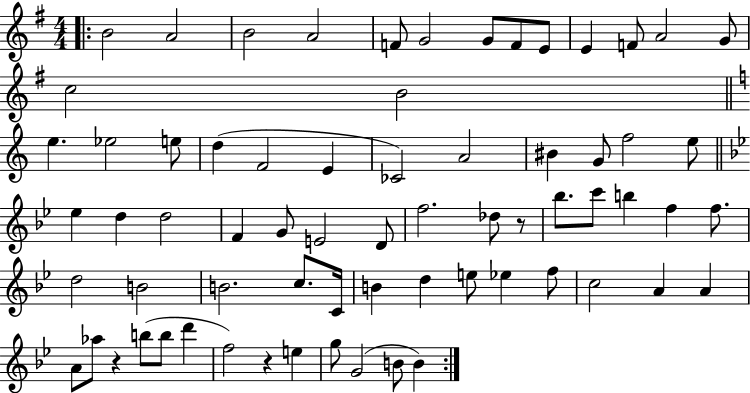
B4/h A4/h B4/h A4/h F4/e G4/h G4/e F4/e E4/e E4/q F4/e A4/h G4/e C5/h B4/h E5/q. Eb5/h E5/e D5/q F4/h E4/q Cb4/h A4/h B#4/q G4/e F5/h E5/e Eb5/q D5/q D5/h F4/q G4/e E4/h D4/e F5/h. Db5/e R/e Bb5/e. C6/e B5/q F5/q F5/e. D5/h B4/h B4/h. C5/e. C4/s B4/q D5/q E5/e Eb5/q F5/e C5/h A4/q A4/q A4/e Ab5/e R/q B5/e B5/e D6/q F5/h R/q E5/q G5/e G4/h B4/e B4/q